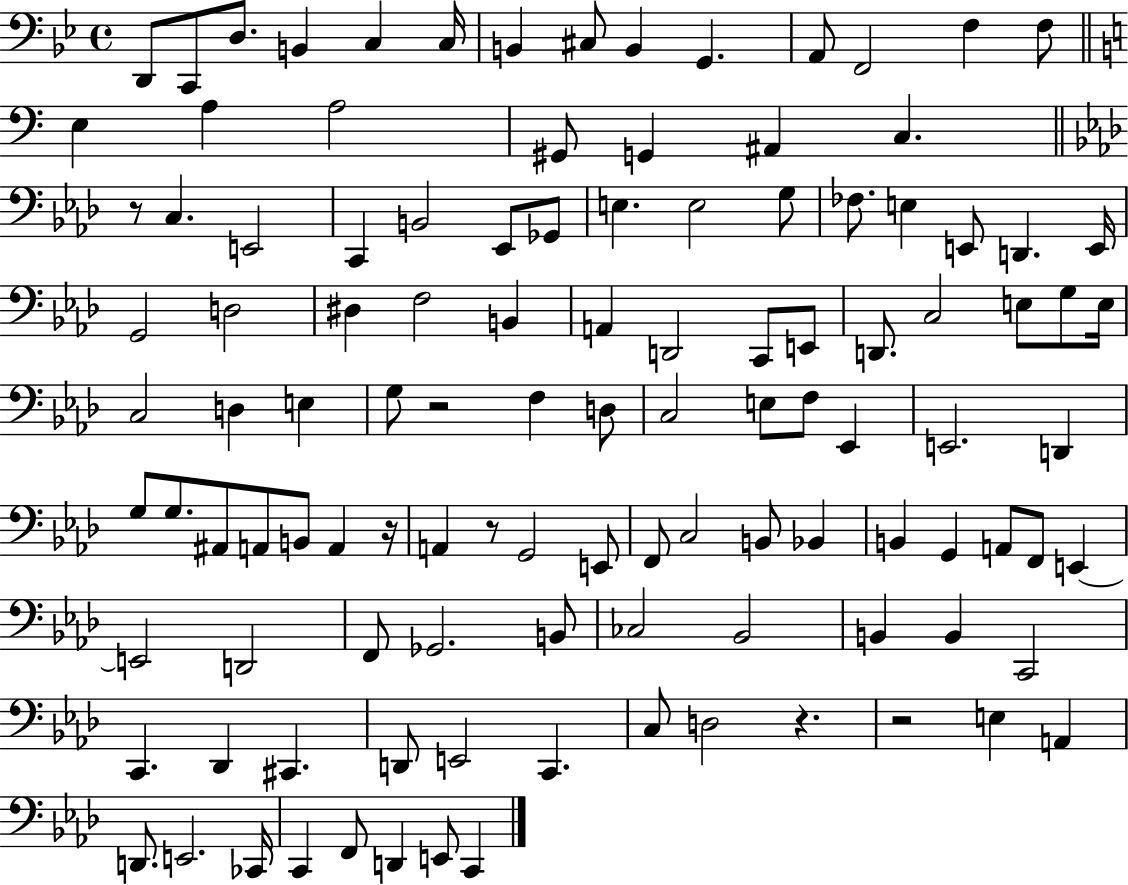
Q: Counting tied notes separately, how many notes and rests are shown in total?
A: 113